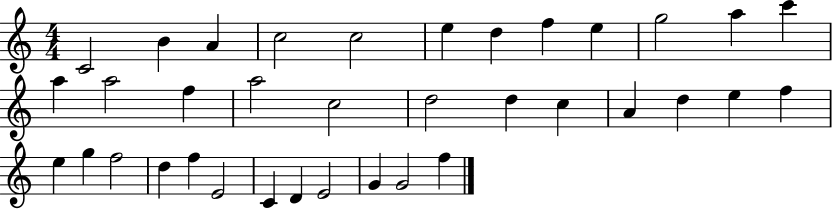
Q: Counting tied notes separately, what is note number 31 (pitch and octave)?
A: C4